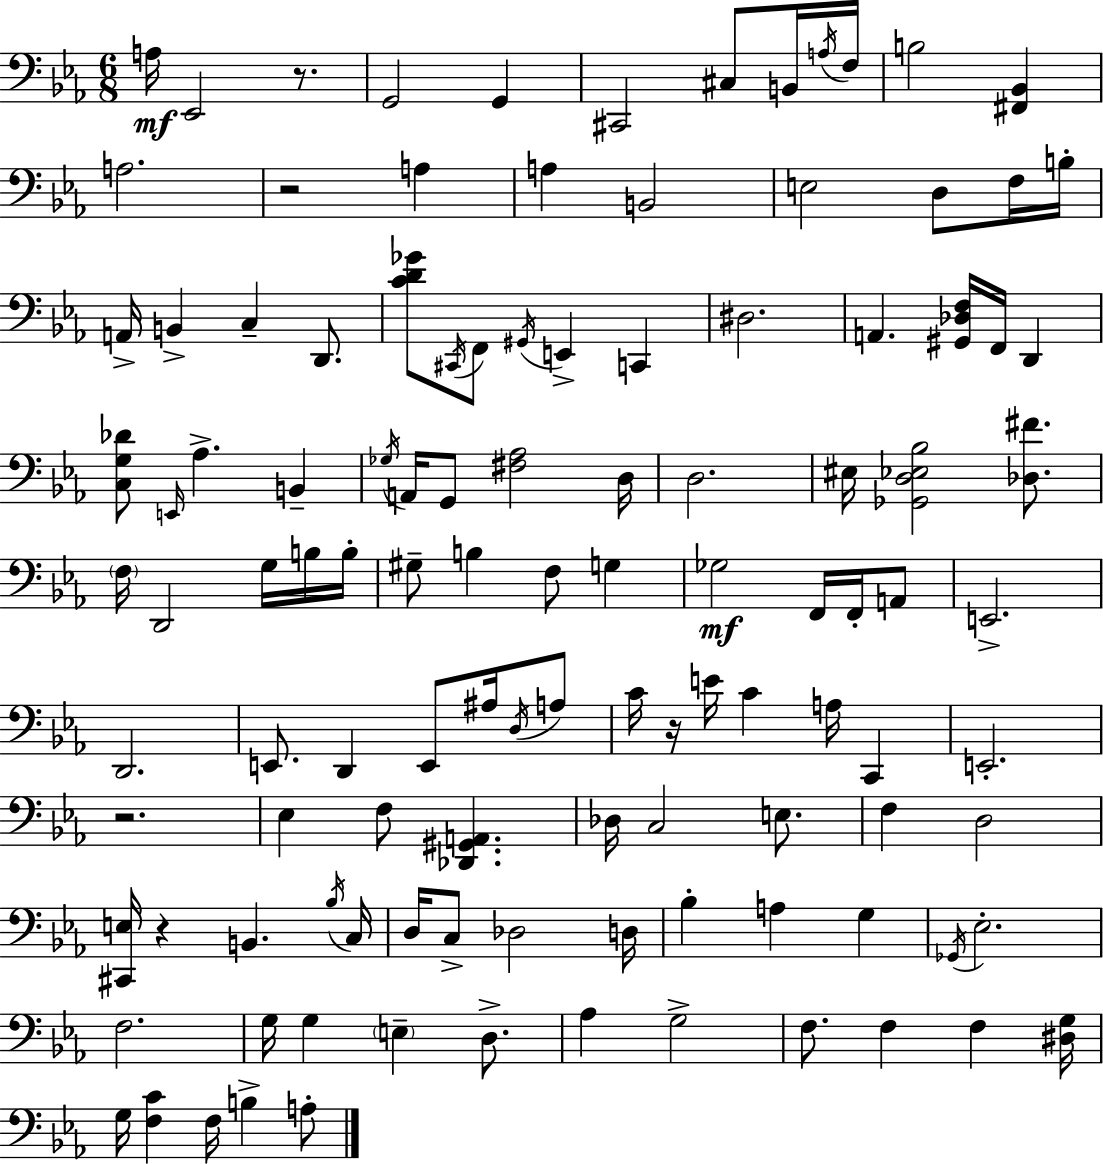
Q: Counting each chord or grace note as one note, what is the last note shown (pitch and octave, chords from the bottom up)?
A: A3